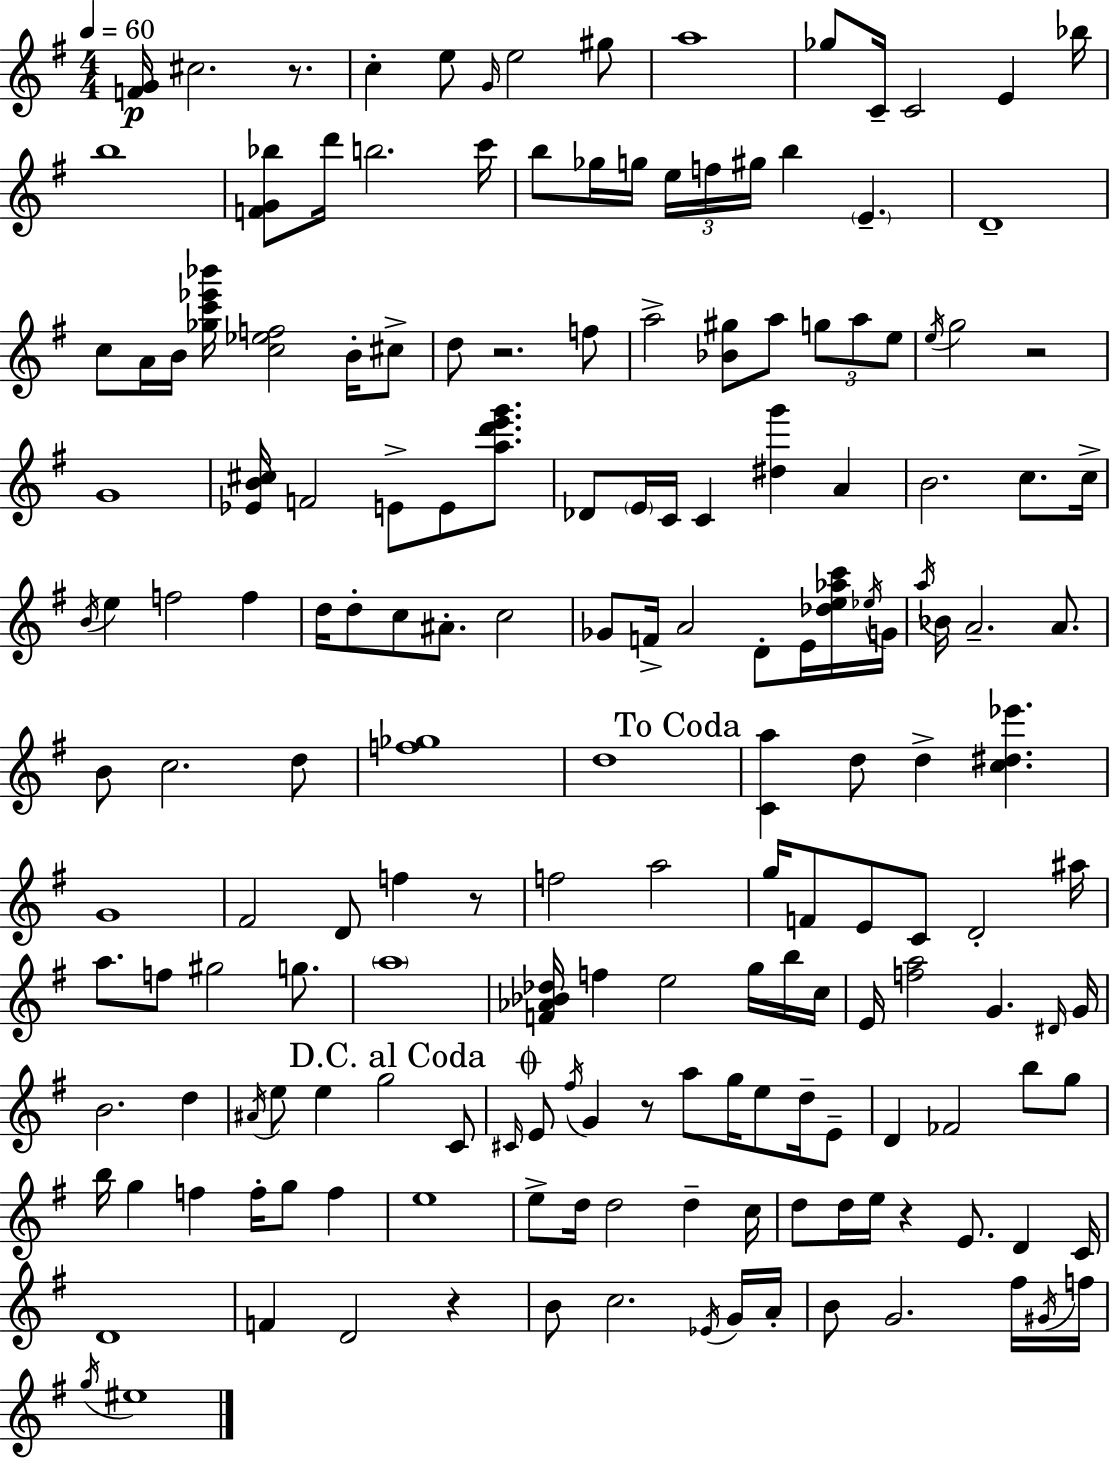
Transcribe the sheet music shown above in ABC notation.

X:1
T:
M:4/4
L:1/8
Q:1/4=60
K:Em
!p![=FG]/2 ^c6 z3/2 | .c2 e {G/2} e4 ^g | a8 | _g !tenuto!C/2 C4 E2 _b/2 |
b8 | [=FG_b] d'/2 =b6 c'/2 | b _g/2 =g/2 (3e/2 =f/2 ^g/2 b2 !tenuto!E3 | !tenuto!D8 |
c A/2 B/2 [_gc'_e'_b']/2 [c_e=f]4 .=B/2 !accent!^c | d z6 =f | !accent!a4 [_B^g] a (3=g a e | {/e/2} g4 z4 |
G8 | [_EB^c]/2 =F4 !accent!=E =E [ad'=e'g']3/2 | _D E/2 C/2 C2 [^dg']2 A2 | B6 c3/2 !accent!c/2 |
{/B/2} e2 =f4 =f2 | d/2 .d c .^A3/2 c4 | _G !accent!=F/2 A4 .D E/2 [_de_ac']/2 {/_e/2} =G/2 | {/a/2} _B/2 !tenuto!A6 A3/2 |
B c6 d | [=f_g]8 | d8 "^To Coda"| [Ca]2 d !accent!d2 [c^d_e']3 |
G8 | F4 D =f2 z | =f4 a4 | g/2 =F E C .D4 ^a/2 |
a3/2 =f ^g4 =g3/2 | a8 | [=F_A_B_d]/2 =f2 e4 g/2 =b/2 c/2 | E/2 [=fa]4 G3 {^D/2} G/2 |
B6 d2 | {/^A/2} e e2 g4 C "^D.C. al Coda"| {^C/2} !coda!E {/f/2} G2 z a g/2 e !tenuto!d/2 !tenuto!E | D2 _F4 b g |
b/2 g2 =f2 .=f/2 g =f2 | e8 | !accent!e d/2 d4 !tenuto!d2 c/2 | d d/2 e/2 z2 E3/2 D2 C/2 |
D8 | =F2 D4 z2 | B c6 {/_E/2} G/2 .A/2 | B G6 f/2 {/^G/2} =f/2 |
{/g/2} ^e8 |]